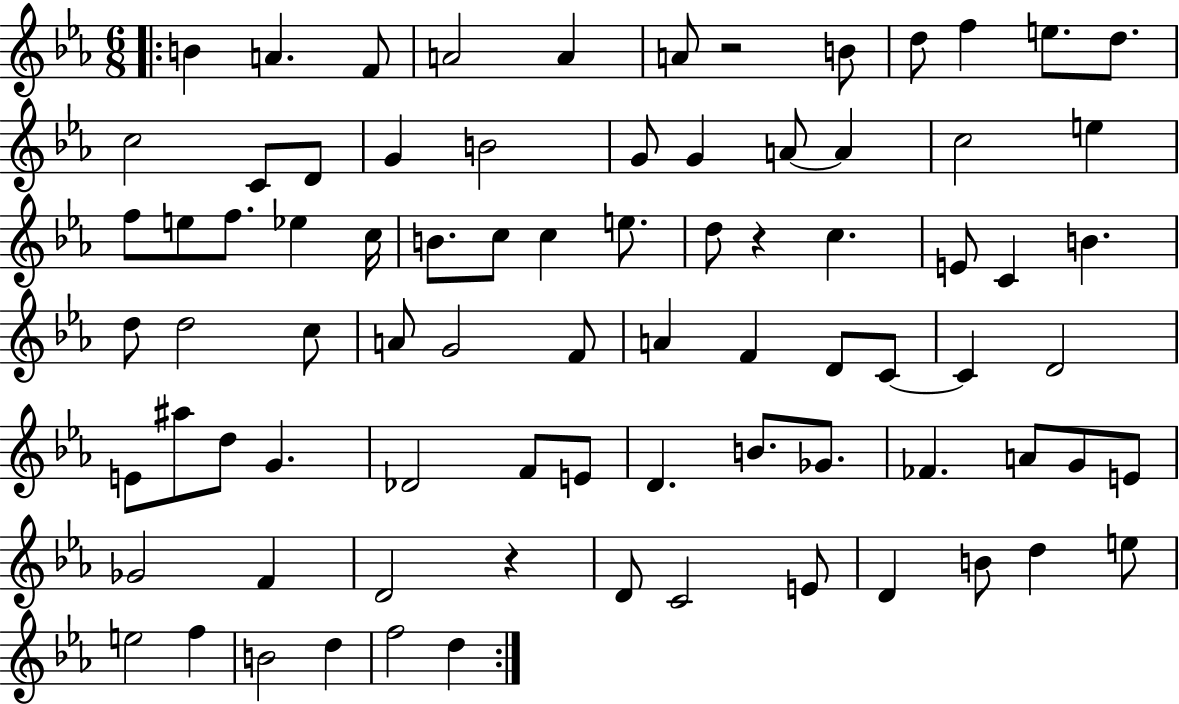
X:1
T:
M:6/8
L:1/8
K:Eb
|: =B2 =A3 F | =A4 =A2 | =A z4 =B | d f2 =e3/2 d3/2 |
c4 C D | G2 =B4 | G G2 =A- =A2 | c4 =e2 |
f =e f3/2 _e2 c/2 | =B3/2 c c2 =e3/2 | d z2 c3 | =E C2 =B3 |
d d4 c | =A G4 F | =A2 F2 D C- | C2 D4 |
=E ^a d G3 | _D4 F =E | D3 =B3/2 _G3/2 | _F3 =A G =E |
_G4 F2 | D4 z2 | D C4 =E | D2 =B d2 =e |
=e4 f2 | =B4 d2 | f4 d2 :|